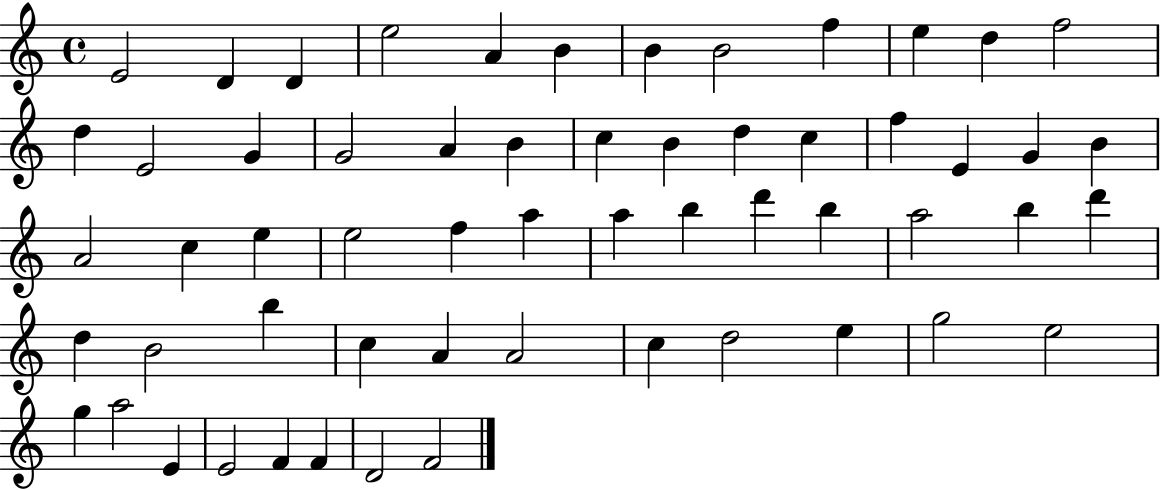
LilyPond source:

{
  \clef treble
  \time 4/4
  \defaultTimeSignature
  \key c \major
  e'2 d'4 d'4 | e''2 a'4 b'4 | b'4 b'2 f''4 | e''4 d''4 f''2 | \break d''4 e'2 g'4 | g'2 a'4 b'4 | c''4 b'4 d''4 c''4 | f''4 e'4 g'4 b'4 | \break a'2 c''4 e''4 | e''2 f''4 a''4 | a''4 b''4 d'''4 b''4 | a''2 b''4 d'''4 | \break d''4 b'2 b''4 | c''4 a'4 a'2 | c''4 d''2 e''4 | g''2 e''2 | \break g''4 a''2 e'4 | e'2 f'4 f'4 | d'2 f'2 | \bar "|."
}